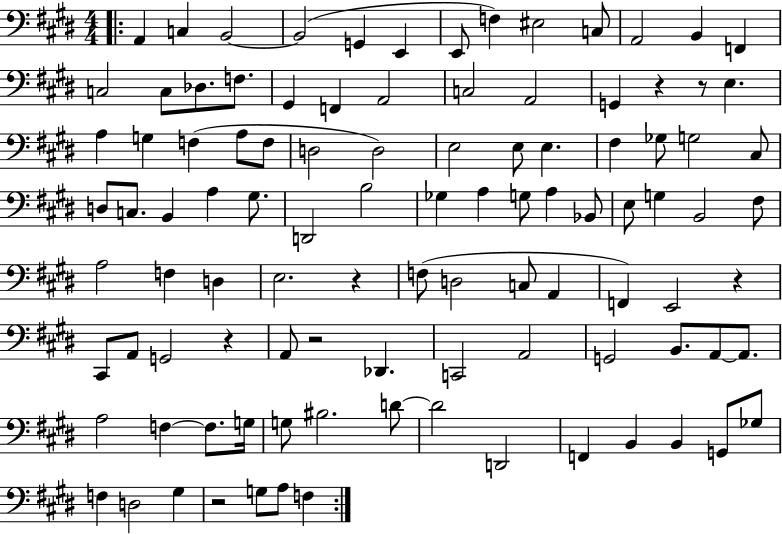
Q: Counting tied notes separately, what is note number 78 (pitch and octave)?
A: F3